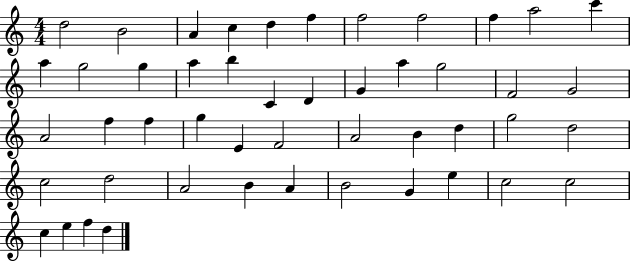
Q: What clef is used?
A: treble